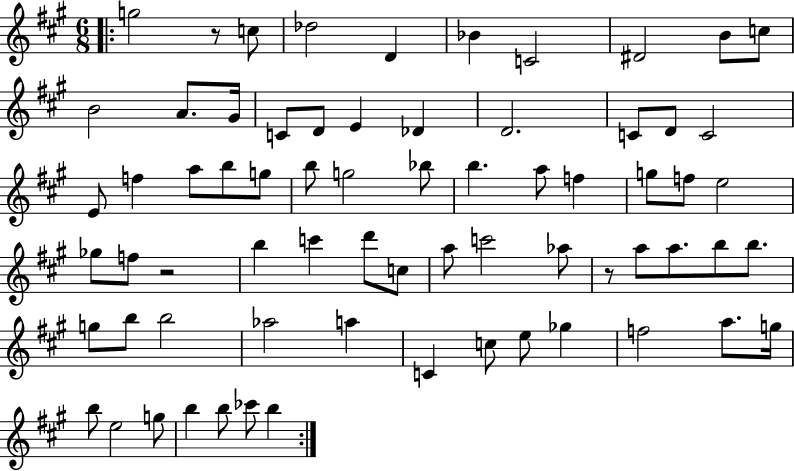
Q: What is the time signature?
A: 6/8